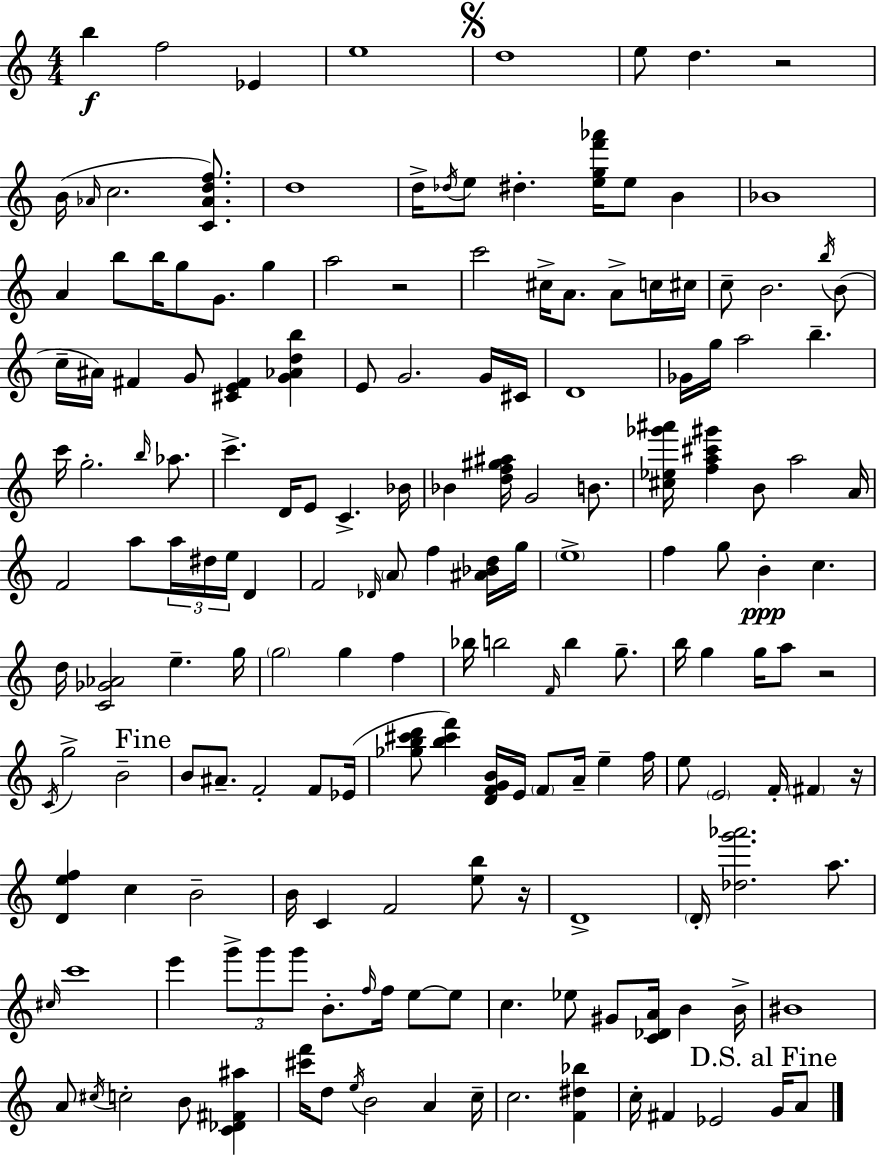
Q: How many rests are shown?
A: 5